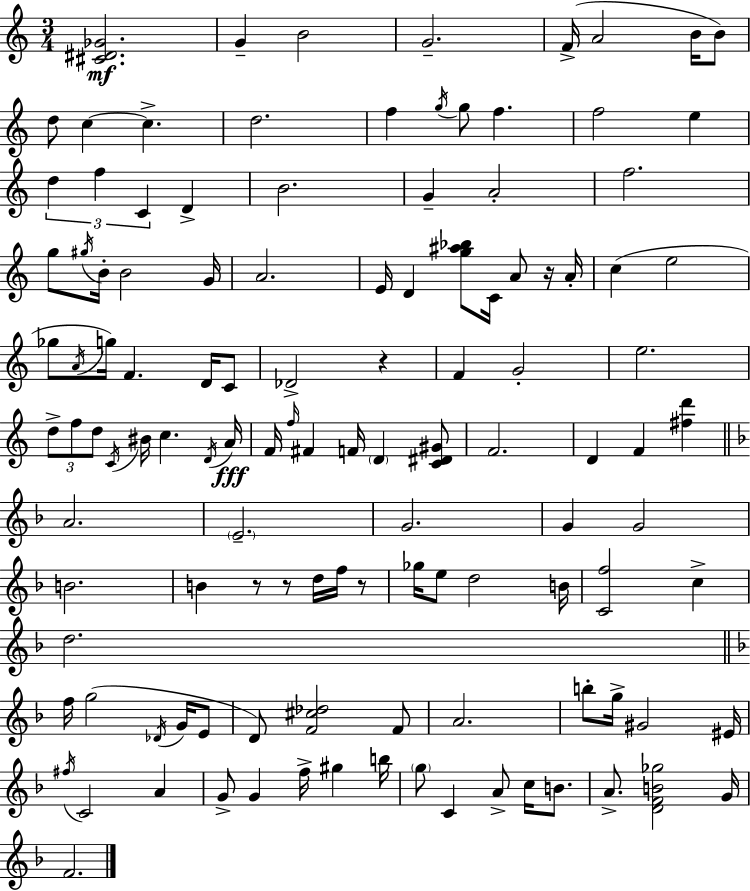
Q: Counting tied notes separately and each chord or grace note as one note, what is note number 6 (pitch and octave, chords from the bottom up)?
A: A4